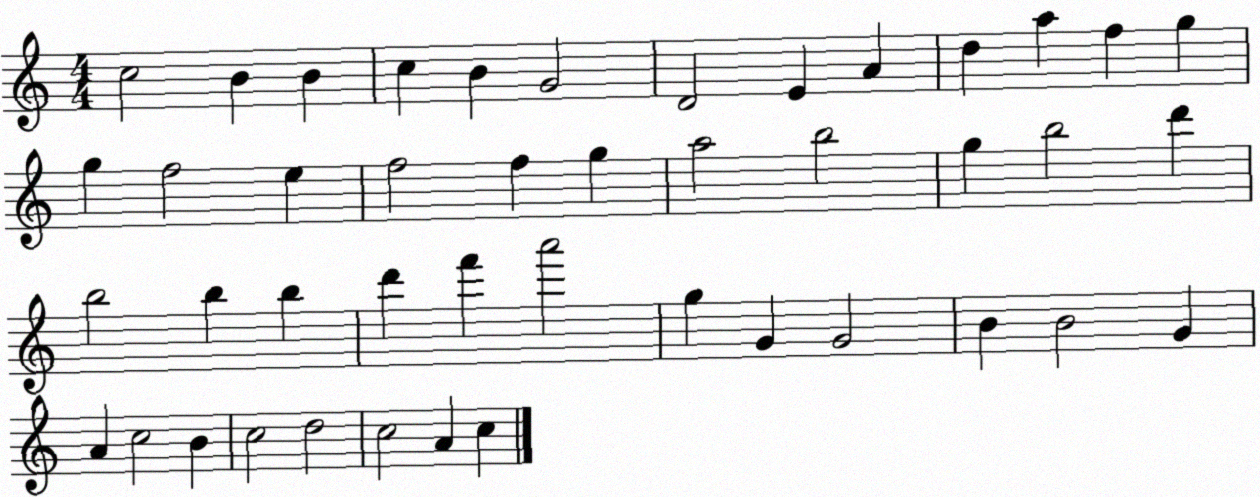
X:1
T:
M:4/4
L:1/8
K:C
c4 B2 B2 | c2 B2 G4 | D4 E2 A2 | d2 a2 f2 g2 |
g2 f4 e2 | f4 f2 g2 | a4 b4 | g2 b4 d'2 |
b4 b2 b2 | d'2 f'2 a'4 | g2 G2 G4 | B2 B4 G2 |
A2 c4 B2 | c4 d4 | c4 A2 c2 |]